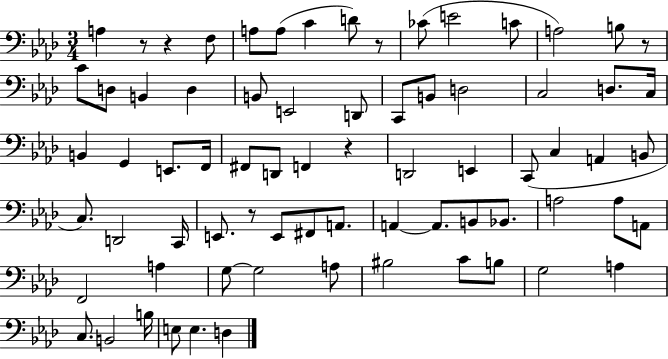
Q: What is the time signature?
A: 3/4